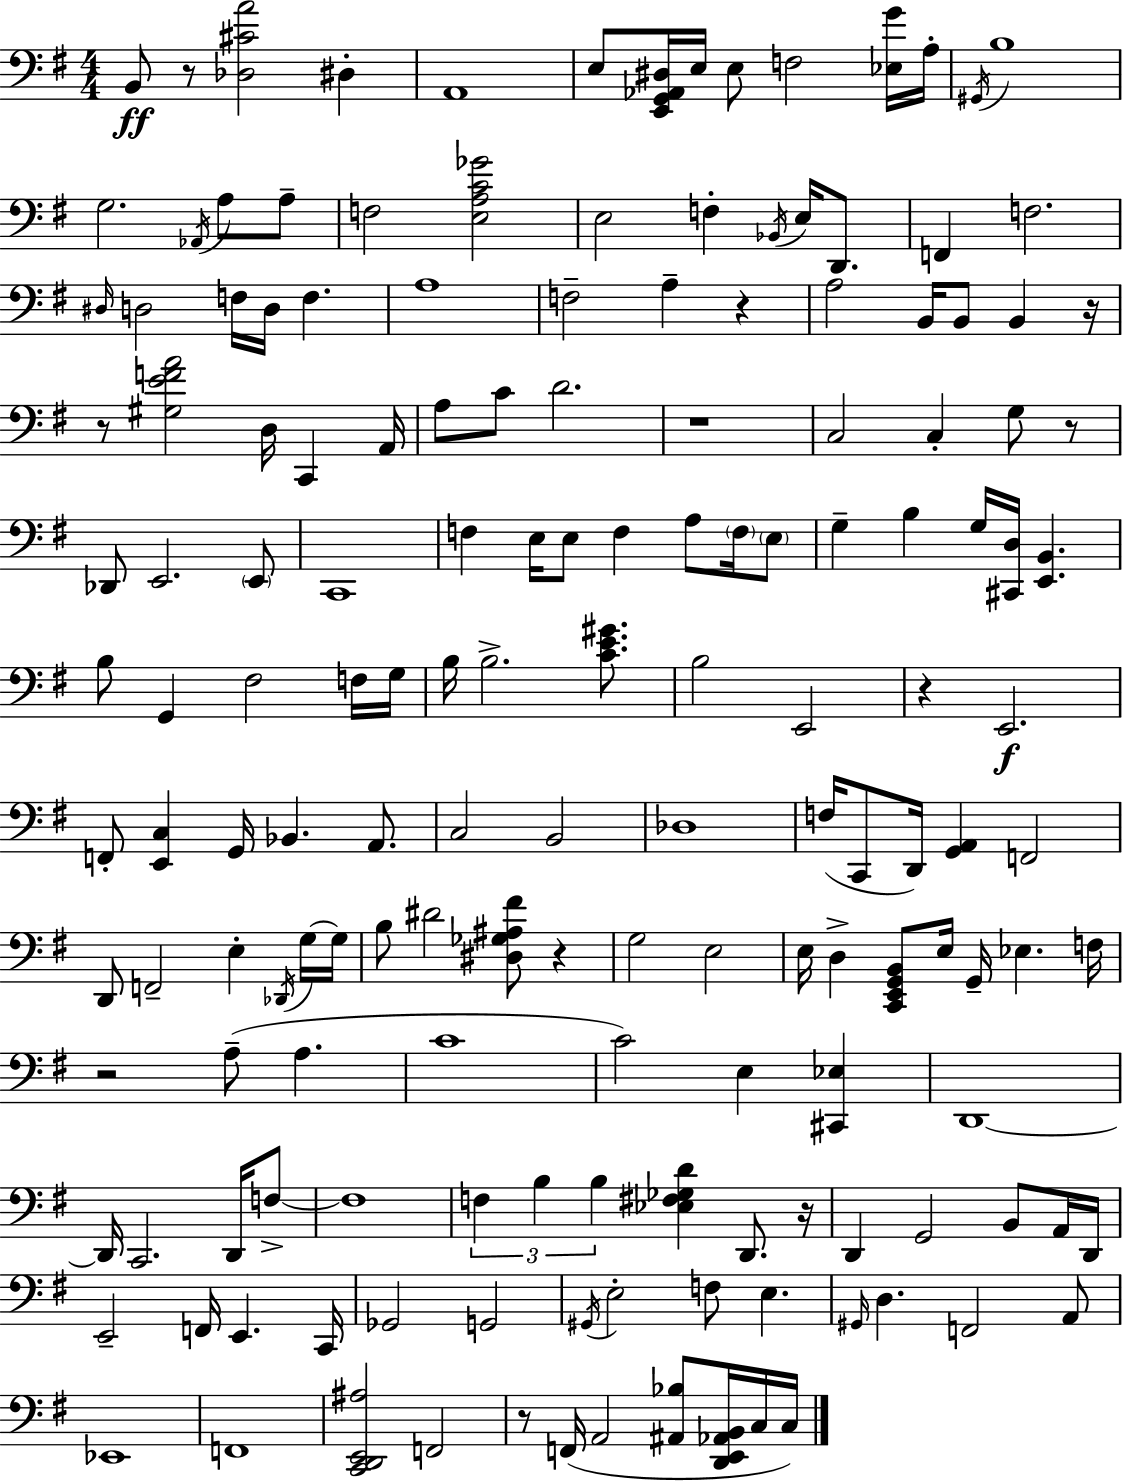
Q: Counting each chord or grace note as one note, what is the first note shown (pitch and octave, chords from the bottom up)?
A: B2